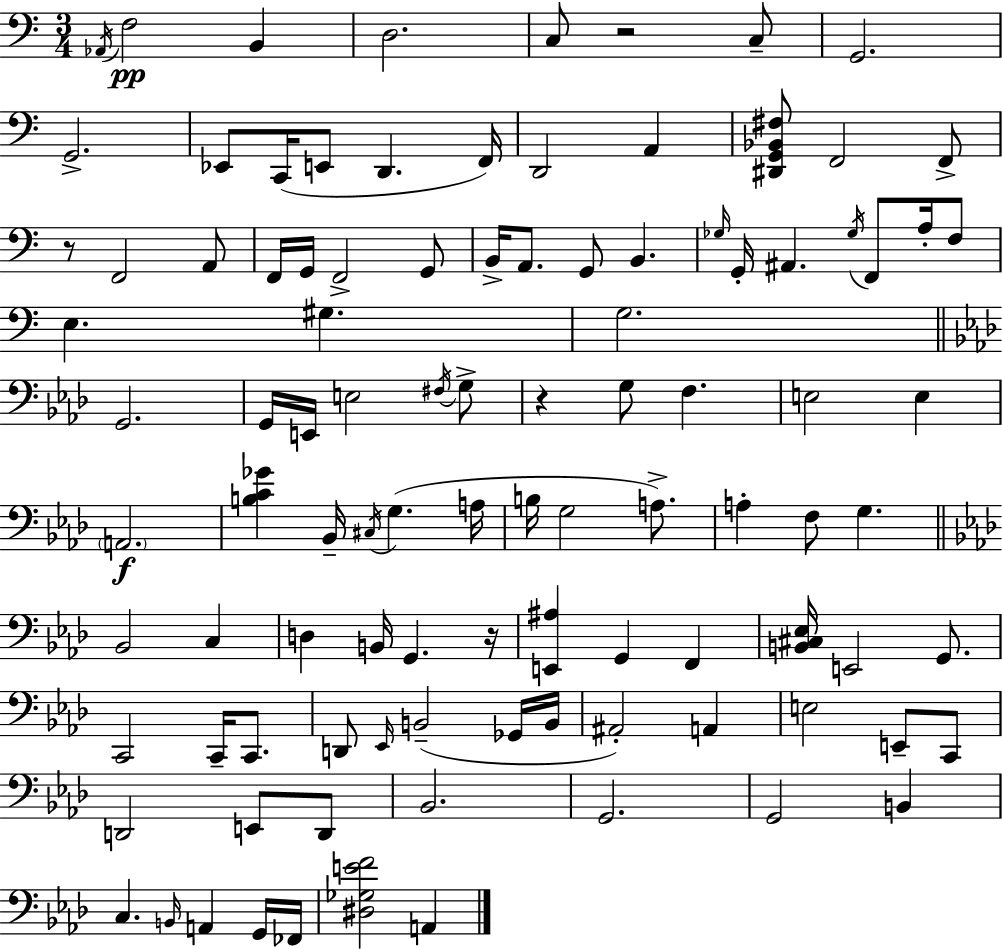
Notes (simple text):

{Ab2/s} F3/h B2/q D3/h. C3/e R/h C3/e G2/h. G2/h. Eb2/e C2/s E2/e D2/q. F2/s D2/h A2/q [D#2,G2,Bb2,F#3]/e F2/h F2/e R/e F2/h A2/e F2/s G2/s F2/h G2/e B2/s A2/e. G2/e B2/q. {Gb3/s} G2/s A#2/q. {Gb3/s} F2/e A3/s F3/e E3/q. G#3/q. G3/h. G2/h. G2/s E2/s E3/h {F#3/s} G3/e R/q G3/e F3/q. E3/h E3/q A2/h. [B3,C4,Gb4]/q Bb2/s {C#3/s} G3/q. A3/s B3/s G3/h A3/e. A3/q F3/e G3/q. Bb2/h C3/q D3/q B2/s G2/q. R/s [E2,A#3]/q G2/q F2/q [B2,C#3,Eb3]/s E2/h G2/e. C2/h C2/s C2/e. D2/e {Eb2/s} B2/h Gb2/s B2/s A#2/h A2/q E3/h E2/e C2/e D2/h E2/e D2/e Bb2/h. G2/h. G2/h B2/q C3/q. {B2/s} A2/q G2/s Fb2/s [D#3,Gb3,E4,F4]/h A2/q